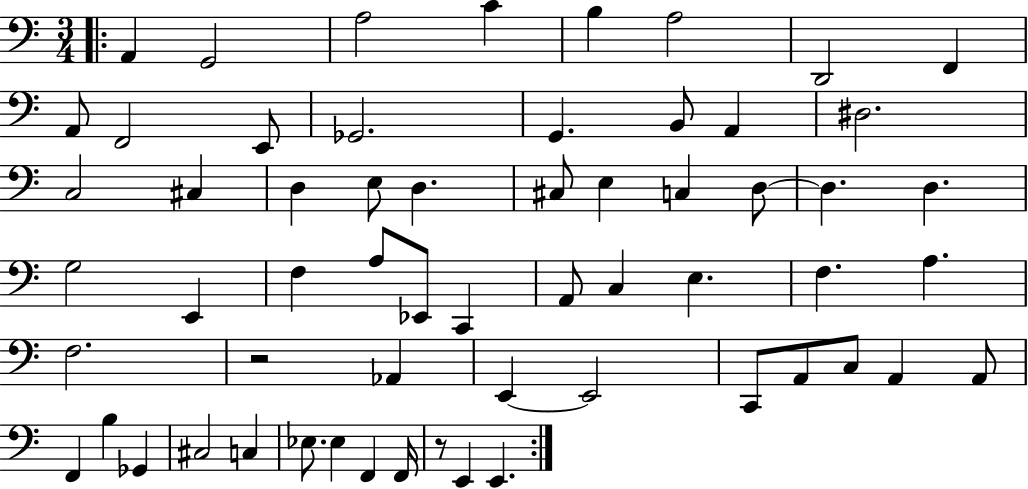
A2/q G2/h A3/h C4/q B3/q A3/h D2/h F2/q A2/e F2/h E2/e Gb2/h. G2/q. B2/e A2/q D#3/h. C3/h C#3/q D3/q E3/e D3/q. C#3/e E3/q C3/q D3/e D3/q. D3/q. G3/h E2/q F3/q A3/e Eb2/e C2/q A2/e C3/q E3/q. F3/q. A3/q. F3/h. R/h Ab2/q E2/q E2/h C2/e A2/e C3/e A2/q A2/e F2/q B3/q Gb2/q C#3/h C3/q Eb3/e. Eb3/q F2/q F2/s R/e E2/q E2/q.